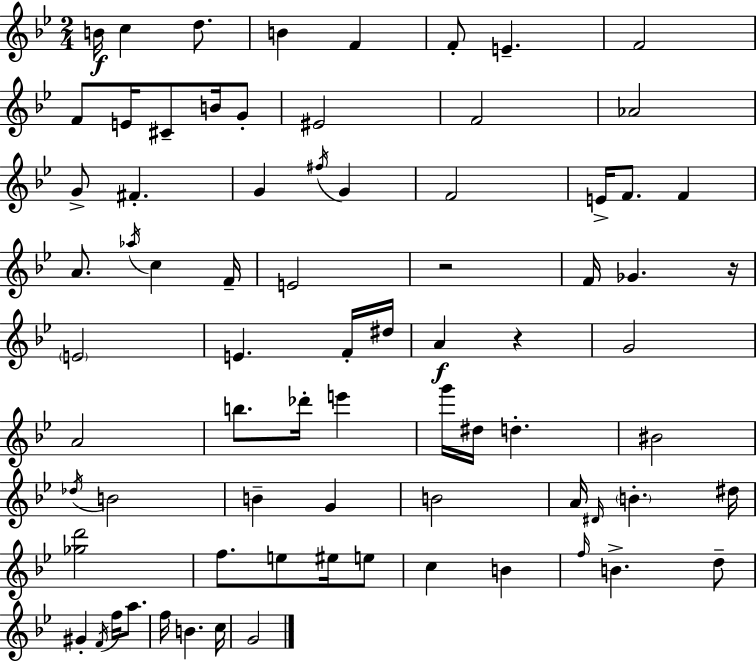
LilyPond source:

{
  \clef treble
  \numericTimeSignature
  \time 2/4
  \key bes \major
  b'16\f c''4 d''8. | b'4 f'4 | f'8-. e'4.-- | f'2 | \break f'8 e'16 cis'8-- b'16 g'8-. | eis'2 | f'2 | aes'2 | \break g'8-> fis'4.-. | g'4 \acciaccatura { fis''16 } g'4 | f'2 | e'16-> f'8. f'4 | \break a'8. \acciaccatura { aes''16 } c''4 f'16-- | e'2 | r2 | f'16 ges'4. r16 | \break \parenthesize e'2 | e'4. f'16-. dis''16 | a'4\f r4 | g'2 | \break a'2 | b''8. des'''16-. e'''4 | g'''16 dis''16 d''4.-. | bis'2 | \break \acciaccatura { des''16 } b'2 | b'4-- g'4 | b'2 | a'16 \grace { dis'16 } \parenthesize b'4.-. dis''16 | \break <ges'' d'''>2 | f''8. e''8 eis''16 e''8 | c''4 b'4 | \grace { f''16 } b'4.-> d''8-- | \break gis'4-. \acciaccatura { f'16 } f''16 a''8. | f''16 b'4. c''16 | g'2 | \bar "|."
}